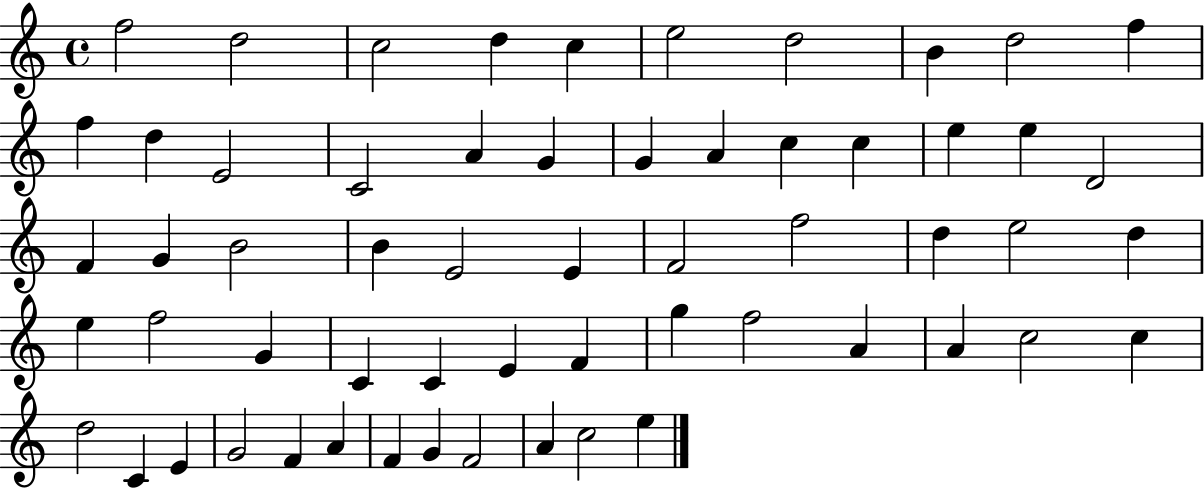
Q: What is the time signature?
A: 4/4